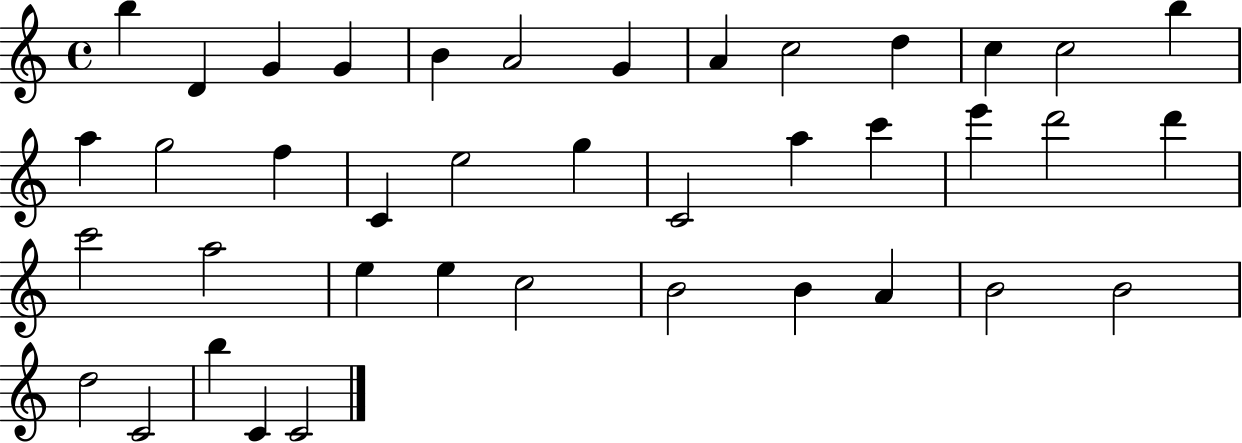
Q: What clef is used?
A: treble